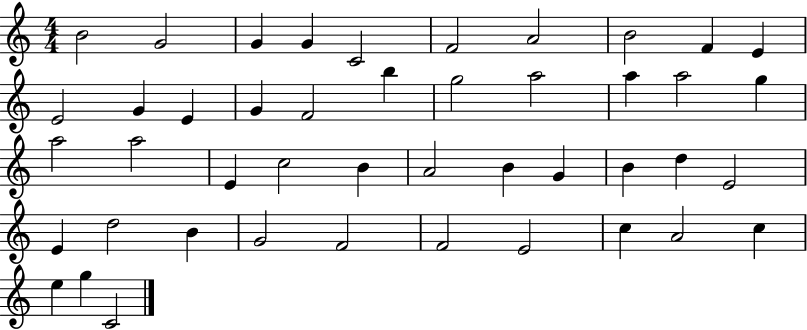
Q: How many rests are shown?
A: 0